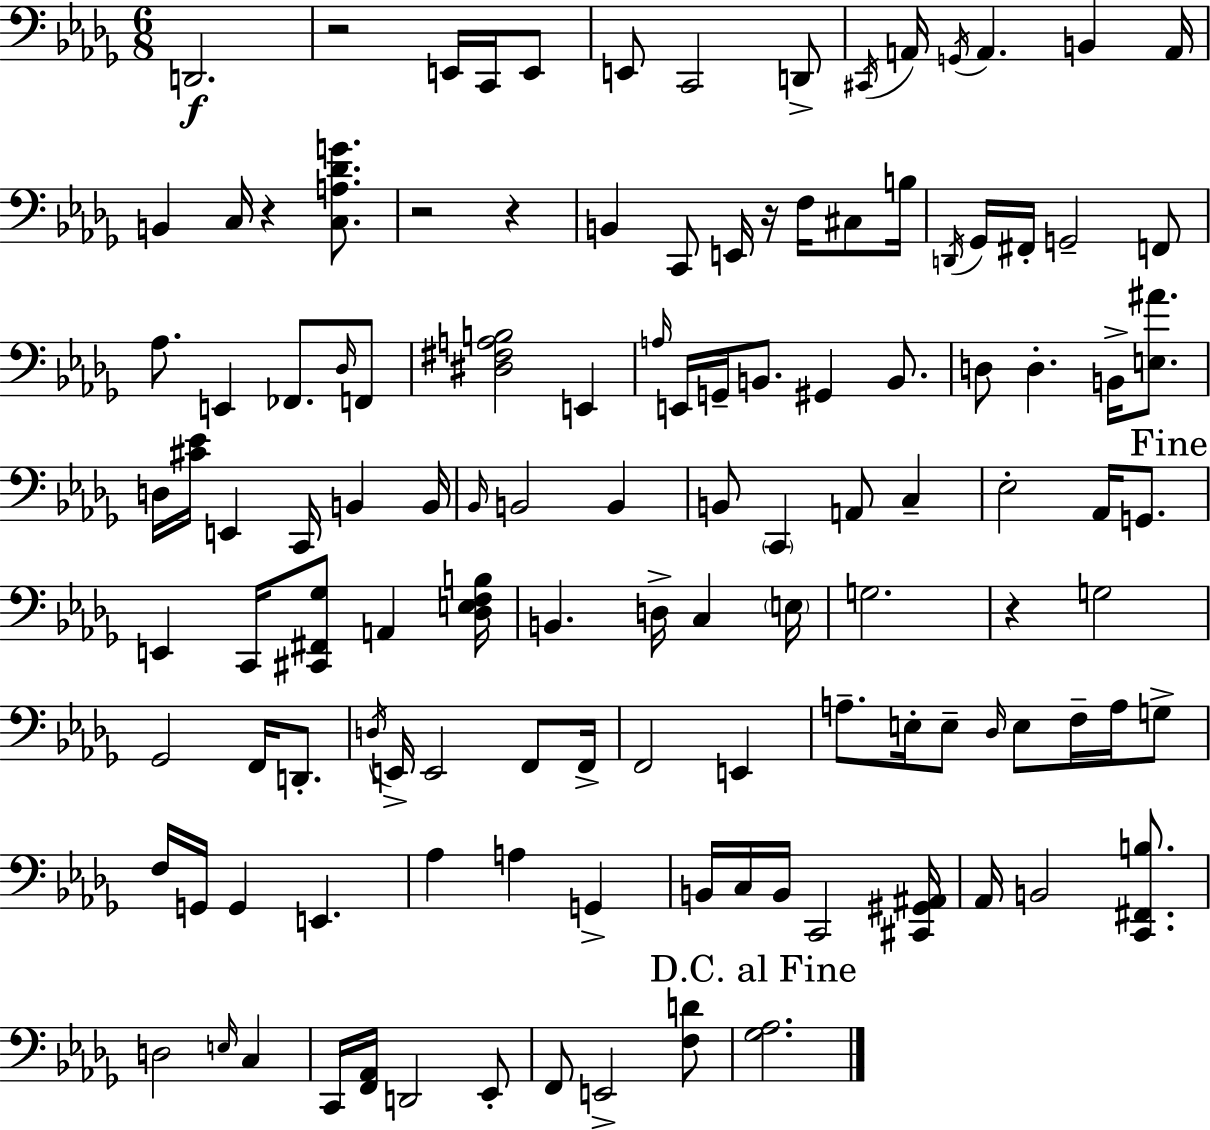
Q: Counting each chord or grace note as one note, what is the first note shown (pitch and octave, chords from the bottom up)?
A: D2